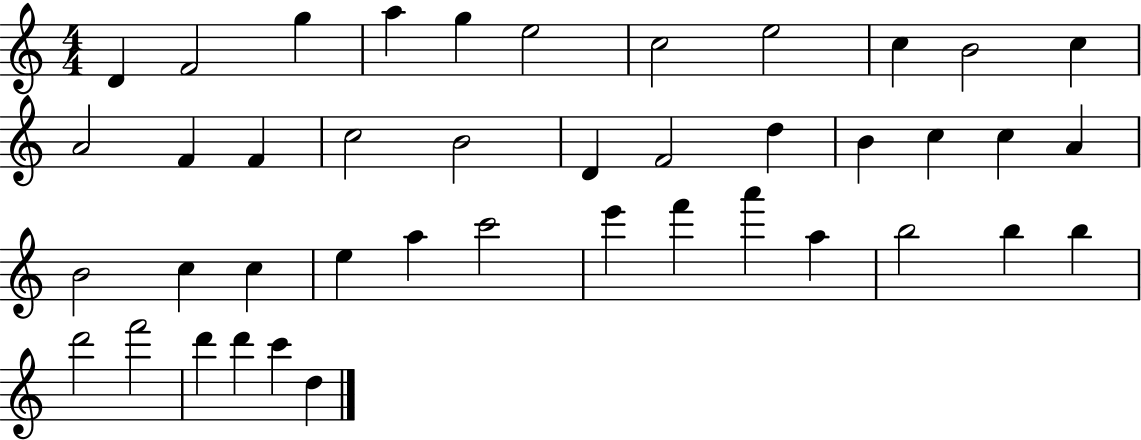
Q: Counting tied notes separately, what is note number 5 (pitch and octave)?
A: G5